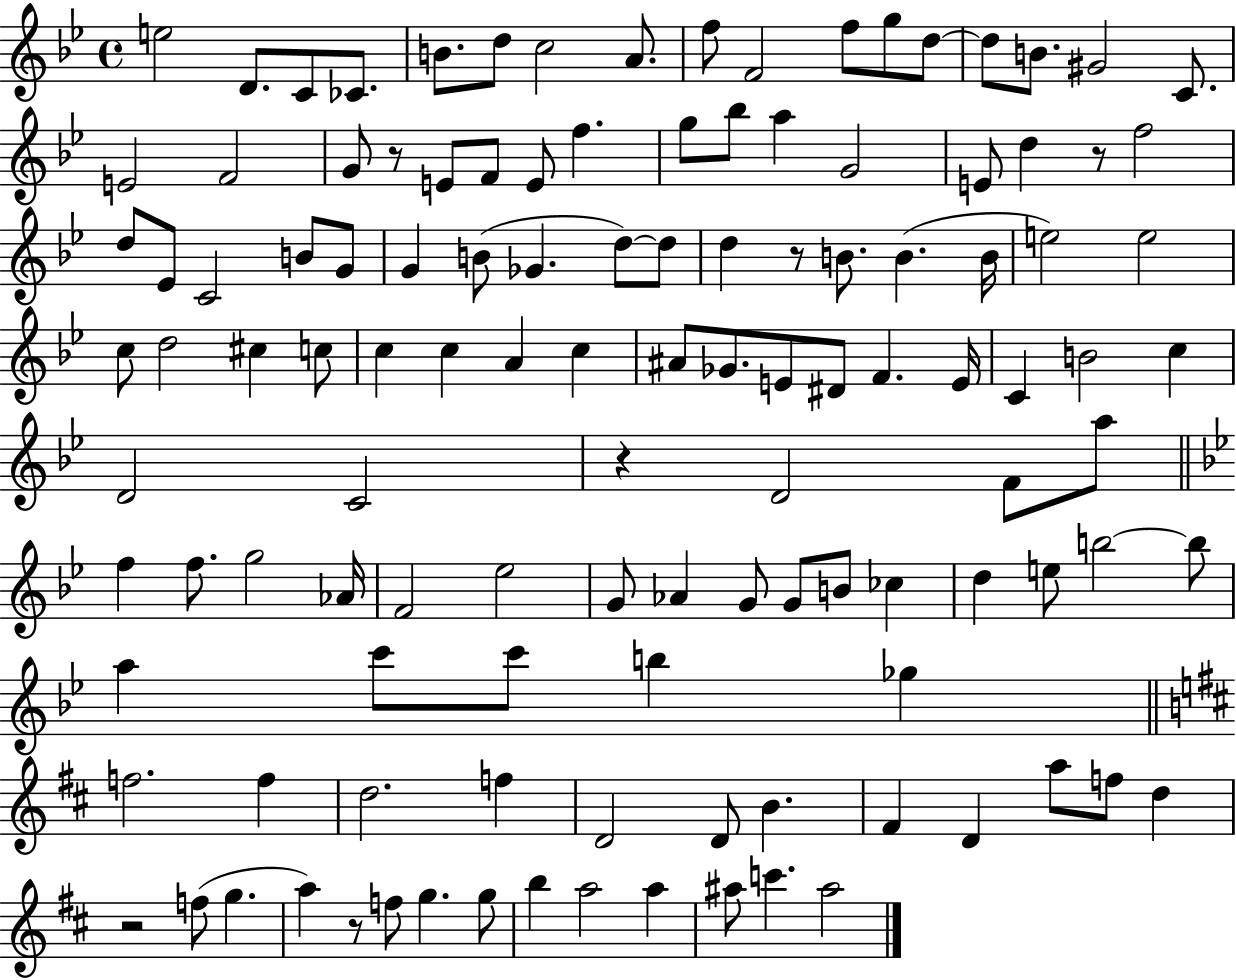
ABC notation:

X:1
T:
M:C
L:1/8
K:Bb
=e4 D3/2 C _C3/2 | =B3/2 d c4 A3/2 | f F4 f g d- | d =B3/2 ^G4 C3/2 |
=E4 F4 | G z =E F =E f3 | g b a2 G4 | =E d2 z f4 |
d E C4 =B G | G2 (=B _G3 d-) d | d2 z =B3/2 (=B3 =B/2 | =e4) =e4 |
c d4 ^c2 =c | c2 c2 A2 c2 | ^A _G3/2 =E ^D F3 =E/2 | C2 =B4 c2 |
D4 C4 | z2 D4 F a ||
K:Bb
f2 f3/2 g4 _A/2 | F4 e4 | G _A2 G G =B _c2 | d2 =e =b4- =b |
a2 c' c' =b2 _g2 ||
K:Bm
=f6 =f2 | d6 =f2 | D4 D B3 | F2 D2 a =f d2 |
z4 (=f g3 | a2) z =f g3 g | b2 a4 a2 | ^a =c'3 ^a4 |]